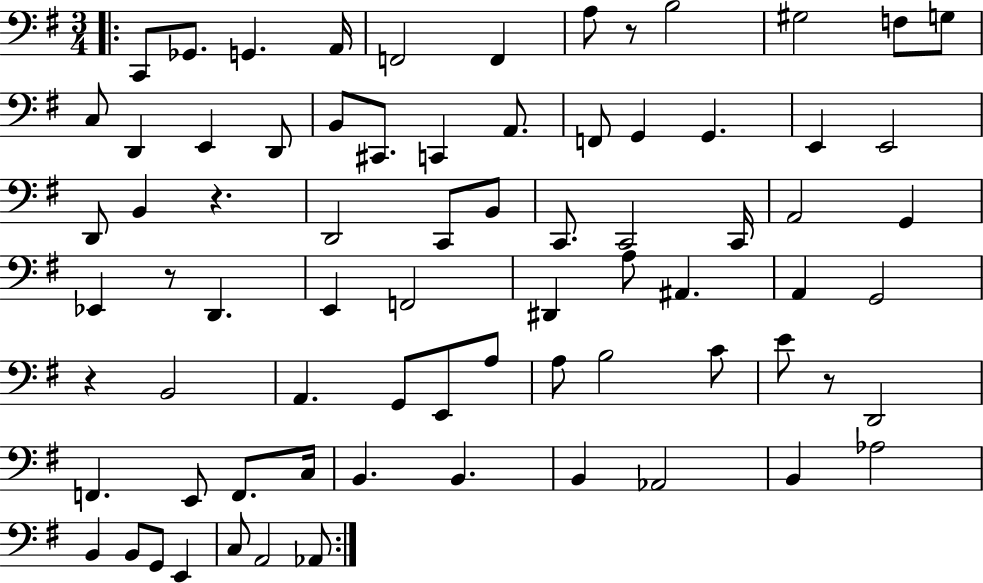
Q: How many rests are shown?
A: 5